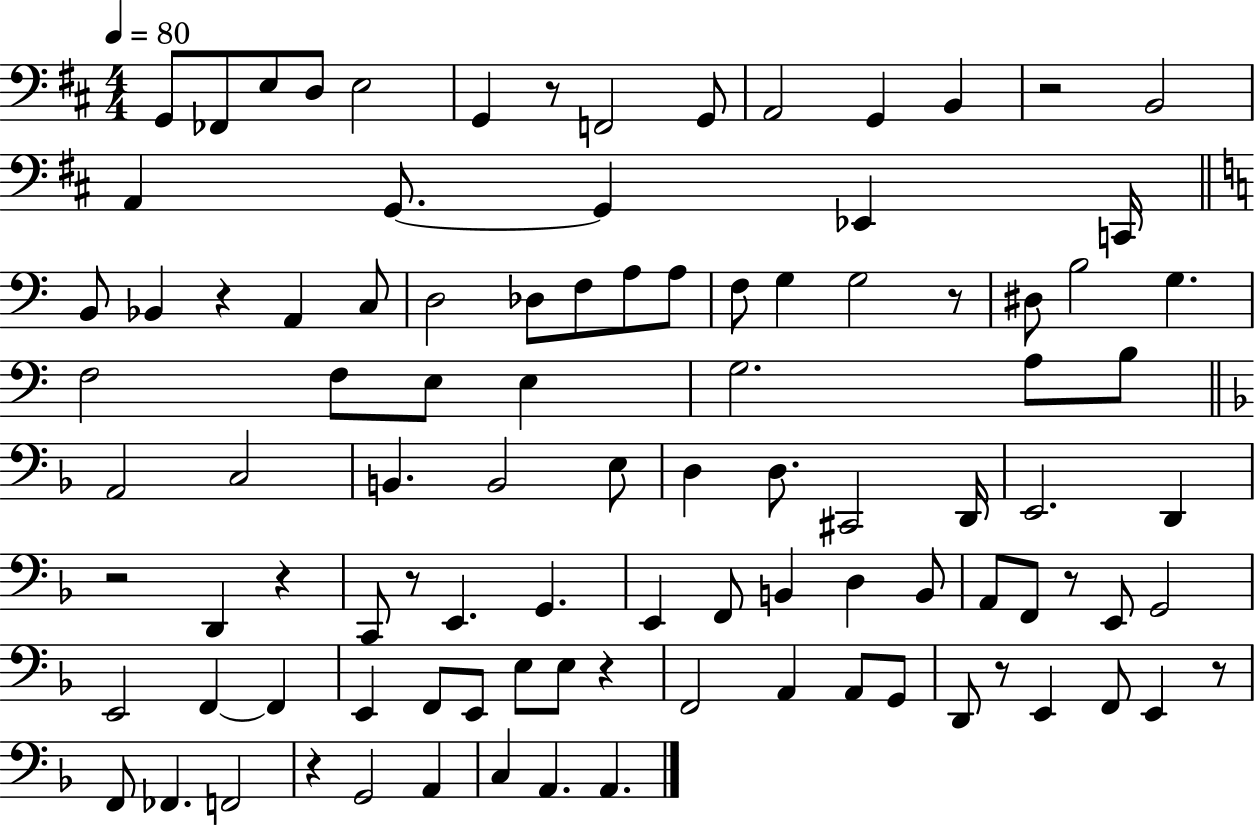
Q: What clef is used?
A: bass